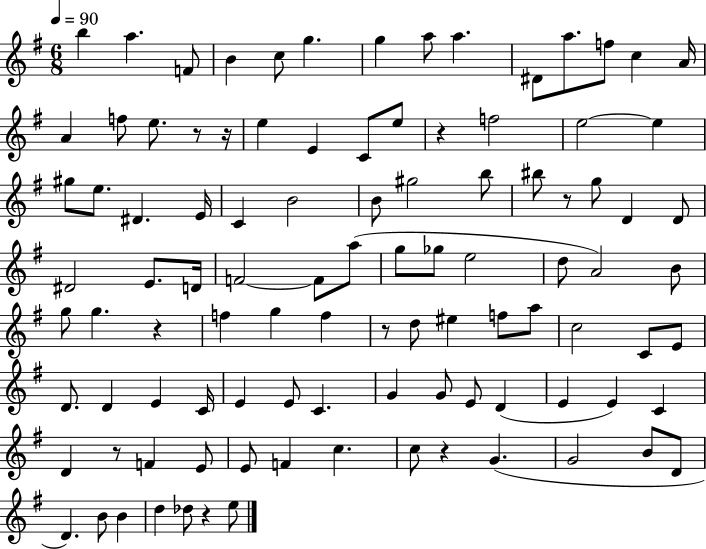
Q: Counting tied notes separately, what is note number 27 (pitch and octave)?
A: D#4